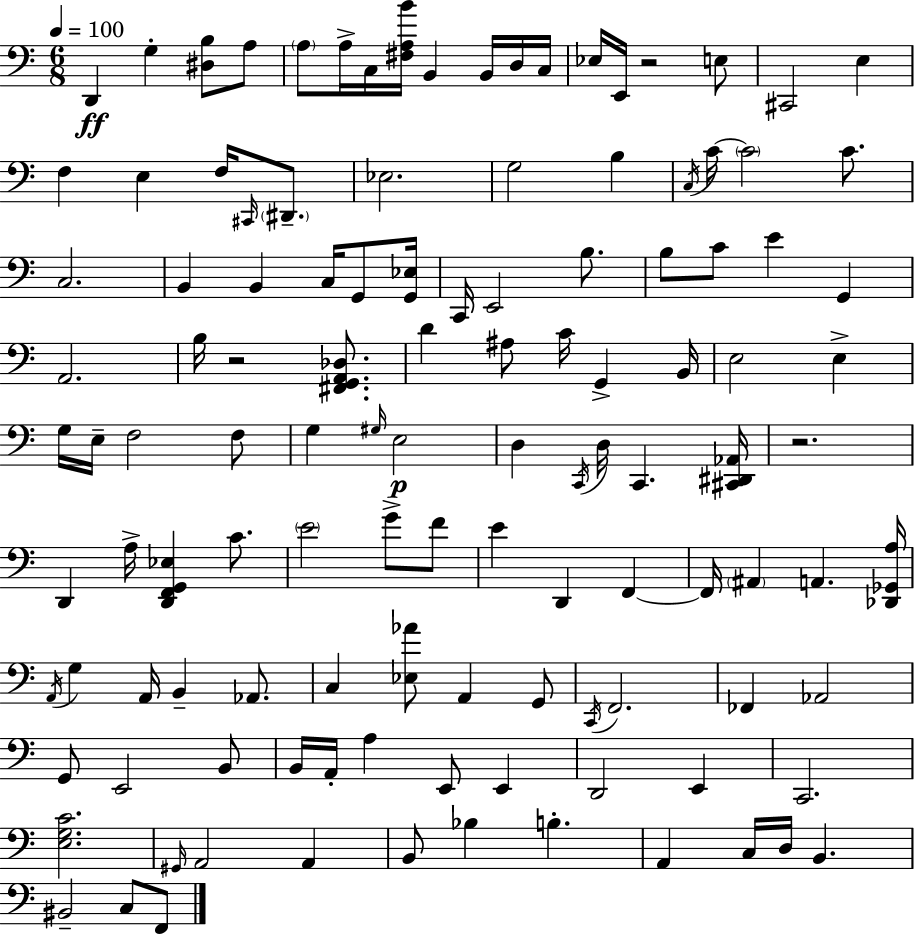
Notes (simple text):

D2/q G3/q [D#3,B3]/e A3/e A3/e A3/s C3/s [F#3,A3,B4]/s B2/q B2/s D3/s C3/s Eb3/s E2/s R/h E3/e C#2/h E3/q F3/q E3/q F3/s {C#2/s} D#2/e. Eb3/h. G3/h B3/q {C3/s} C4/s C4/h C4/e. C3/h. B2/q B2/q C3/s G2/e [G2,Eb3]/s C2/s E2/h B3/e. B3/e C4/e E4/q G2/q A2/h. B3/s R/h [F#2,G2,A2,Db3]/e. D4/q A#3/e C4/s G2/q B2/s E3/h E3/q G3/s E3/s F3/h F3/e G3/q {G#3/s} E3/h D3/q {C2/s} D3/s C2/q. [C#2,D#2,Ab2]/s R/h. D2/q A3/s [D2,F2,G2,Eb3]/q C4/e. E4/h G4/e F4/e E4/q D2/q F2/q F2/s A#2/q A2/q. [Db2,Gb2,A3]/s {A2/s} G3/q A2/s B2/q Ab2/e. C3/q [Eb3,Ab4]/e A2/q G2/e {C2/s} F2/h. Fb2/q Ab2/h G2/e E2/h B2/e B2/s A2/s A3/q E2/e E2/q D2/h E2/q C2/h. [E3,G3,C4]/h. {G#2/s} A2/h A2/q B2/e Bb3/q B3/q. A2/q C3/s D3/s B2/q. B#2/h C3/e F2/e